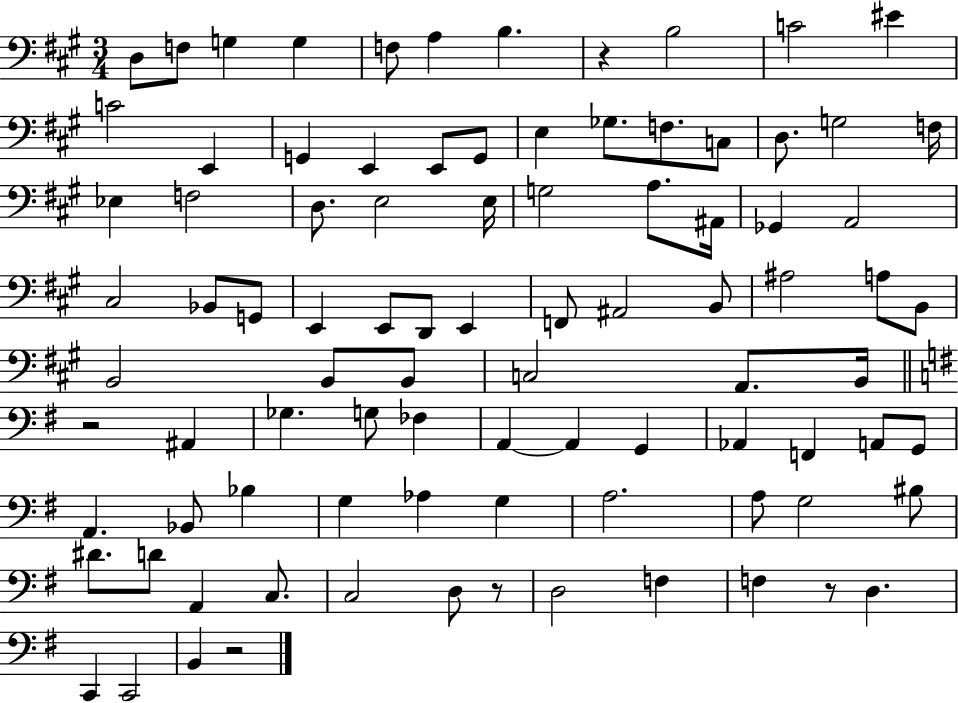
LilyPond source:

{
  \clef bass
  \numericTimeSignature
  \time 3/4
  \key a \major
  d8 f8 g4 g4 | f8 a4 b4. | r4 b2 | c'2 eis'4 | \break c'2 e,4 | g,4 e,4 e,8 g,8 | e4 ges8. f8. c8 | d8. g2 f16 | \break ees4 f2 | d8. e2 e16 | g2 a8. ais,16 | ges,4 a,2 | \break cis2 bes,8 g,8 | e,4 e,8 d,8 e,4 | f,8 ais,2 b,8 | ais2 a8 b,8 | \break b,2 b,8 b,8 | c2 a,8. b,16 | \bar "||" \break \key g \major r2 ais,4 | ges4. g8 fes4 | a,4~ a,4 g,4 | aes,4 f,4 a,8 g,8 | \break a,4. bes,8 bes4 | g4 aes4 g4 | a2. | a8 g2 bis8 | \break dis'8. d'8 a,4 c8. | c2 d8 r8 | d2 f4 | f4 r8 d4. | \break c,4 c,2 | b,4 r2 | \bar "|."
}